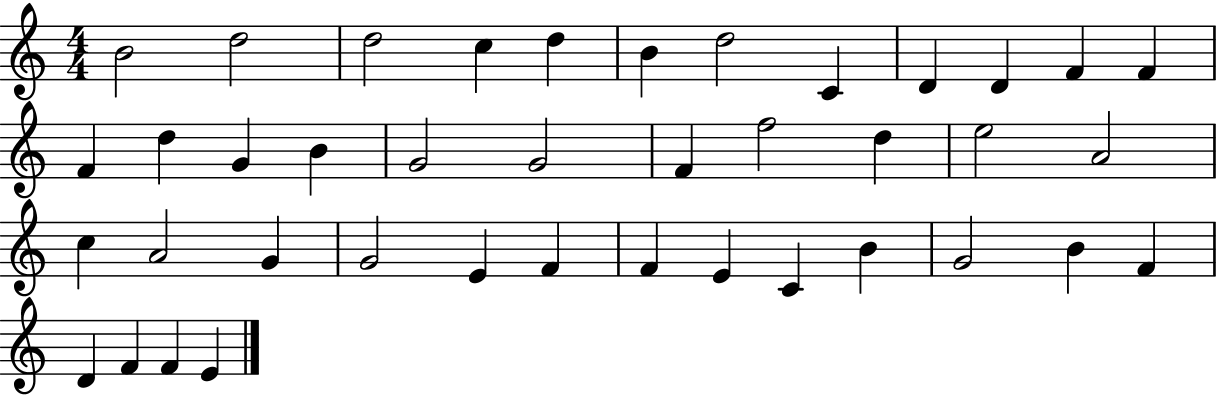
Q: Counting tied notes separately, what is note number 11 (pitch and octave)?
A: F4